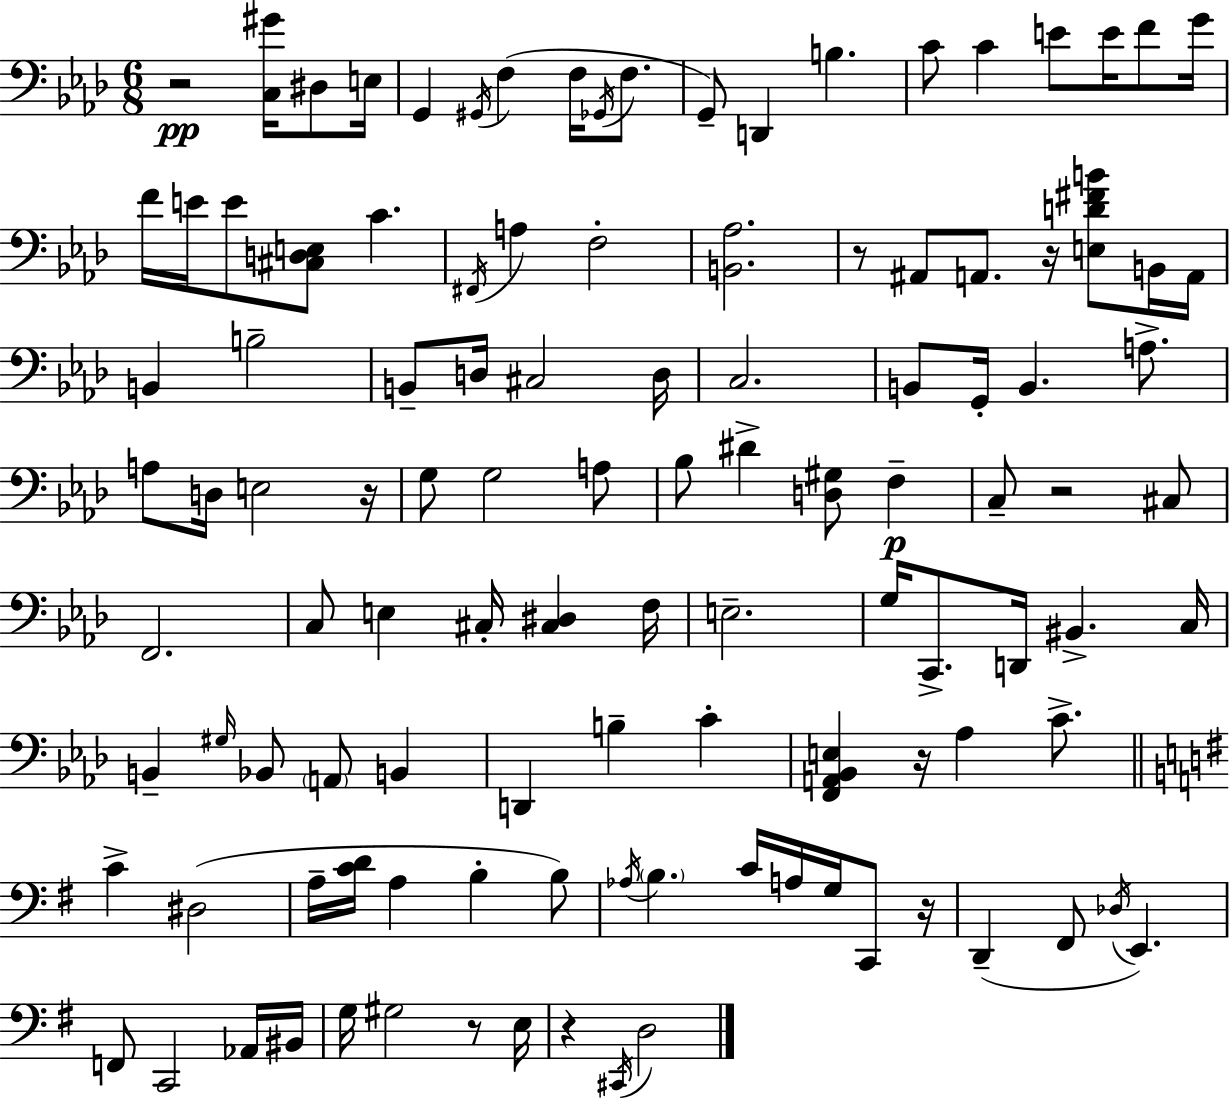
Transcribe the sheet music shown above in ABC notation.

X:1
T:
M:6/8
L:1/8
K:Fm clef=bass
!pp!z4 [C,^G]/2 ^D, =E,/2 | G,,2 {/^G,,/2} (F,2 F,/2 {/_G,,/2} F,3/2 | !tenuto!G,,) =D,,2 =B,3 | C C2 =E =E/2 F G/2 |
F/2 =E/2 =E [^C,=D,=E,] =C3 | {/^F,,/2} =A,2 .=F,4 | [=B,,A,]6 | z ^A,, =A,,3/2 z/2 [=E,=D^F=B] =B,,/2 =A,,/2 |
=B,,2 !tenuto!=B,4 | !tenuto!=B,, =D,/2 ^C,4 =D,/2 | C,6 | =B,, .G,,/2 =B,,3 !accent!=A,3/2 |
=A, =D,/2 =E,4 z/2 | G, G,4 =A, | B, !accent!^D2 [=D,^G,] !p!!tenuto!F,2 | !tenuto!C, z4 ^C, |
F,,6 | C, =E,2 .^C,/2 [^C,^D,]2 F,/2 | !tenuto!=E,6 | G,/2 !accent!C,,3/2 =D,,/2 !accent!^B,,3 C,/2 |
!tenuto!=B,,2 {^G,/2} _B,, =A,, =B,,2 | =D,,2 !tenuto!=B,2 .C2 | [F,,=A,,B,,=E,]2 z/2 _A,2 !accent!C3/2 ||
K:G clef=bass
!accent!C2 (^D,4 | !tenuto!A,/2 [CD]/2 A,2 .B,2 B,) | {/_A,/2} B,3 C/2 =A,/2 G,/2 C,, z/2 | (!tenuto!D,,2 F,, {/_D,/2} E,,3) |
=F,, C,,4 _A,,/2 ^B,,/2 | G,/2 ^G,4 z E,/2 | z2 {/^C,,/2} D,4 |]